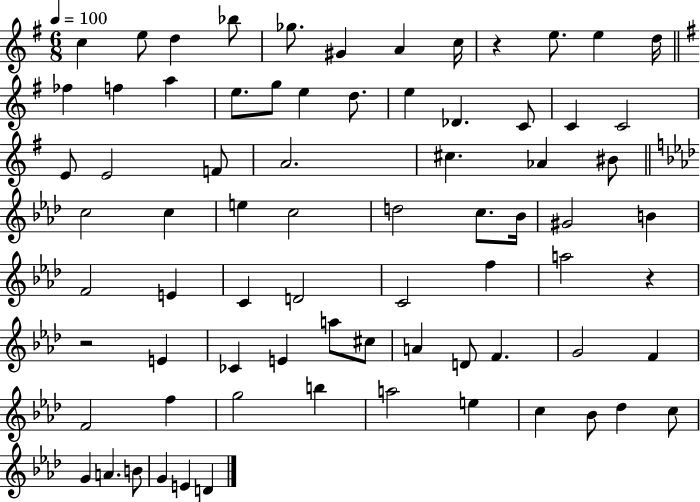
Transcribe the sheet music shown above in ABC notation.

X:1
T:
M:6/8
L:1/8
Q:1/4=100
K:G
c2 e d2 _b | _g3/2 ^G2 A2 c/2 | z2 e3/2 e2 d/2 ||
K:G
_f2 =f2 a2 | e3/2 g e2 d3/2 | e2 _D3 C | C2 C4 |
E E4 =F | A6 | ^c3 _A2 ^B ||
K:Fm
c4 c2 | =e2 c4 | =d4 c3/2 B/2 | ^G4 =B2 |
F4 =E2 | C2 =D4 | C4 f2 | =a4 z2 |
z4 =E2 | _C2 =E2 =a ^c | =A2 =D F3 | G4 F2 |
F4 f2 | g4 =b2 | =a4 =e2 | c2 B d2 c |
G2 =A3 =B | G2 =E2 =D2 |]